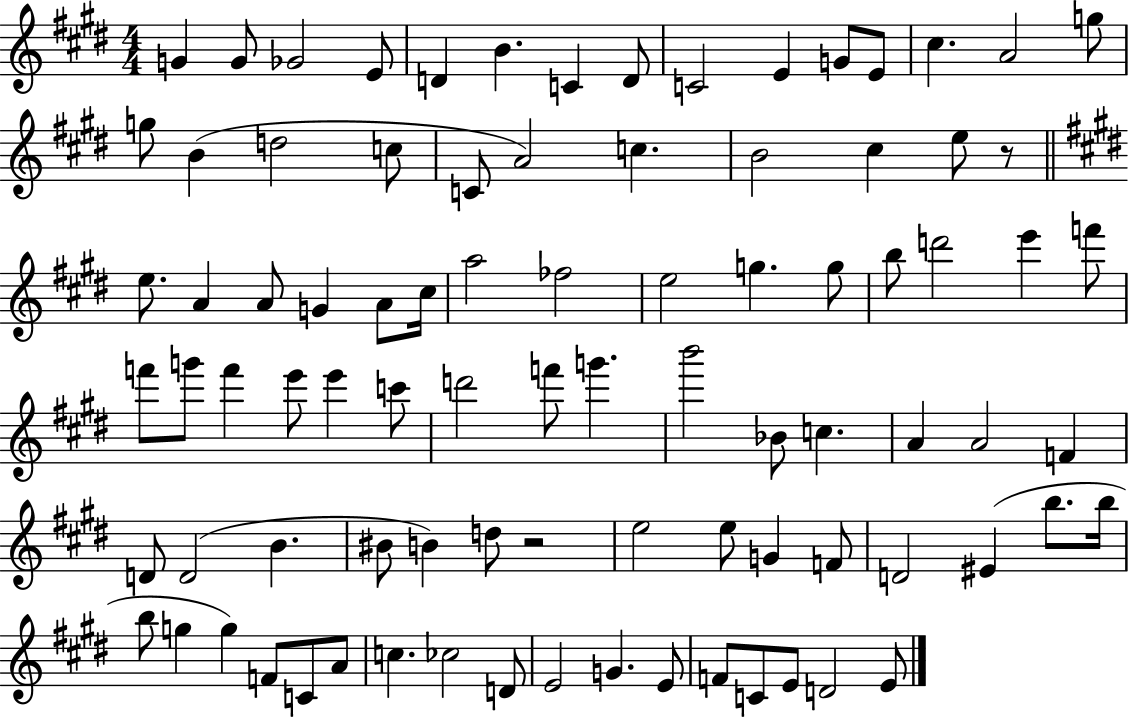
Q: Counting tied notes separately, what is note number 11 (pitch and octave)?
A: G4